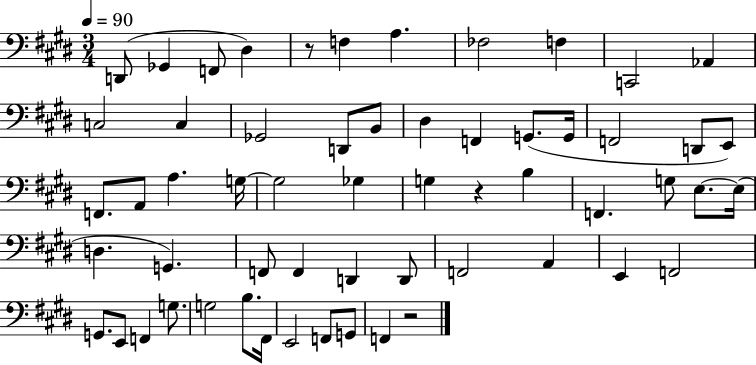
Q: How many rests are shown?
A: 3